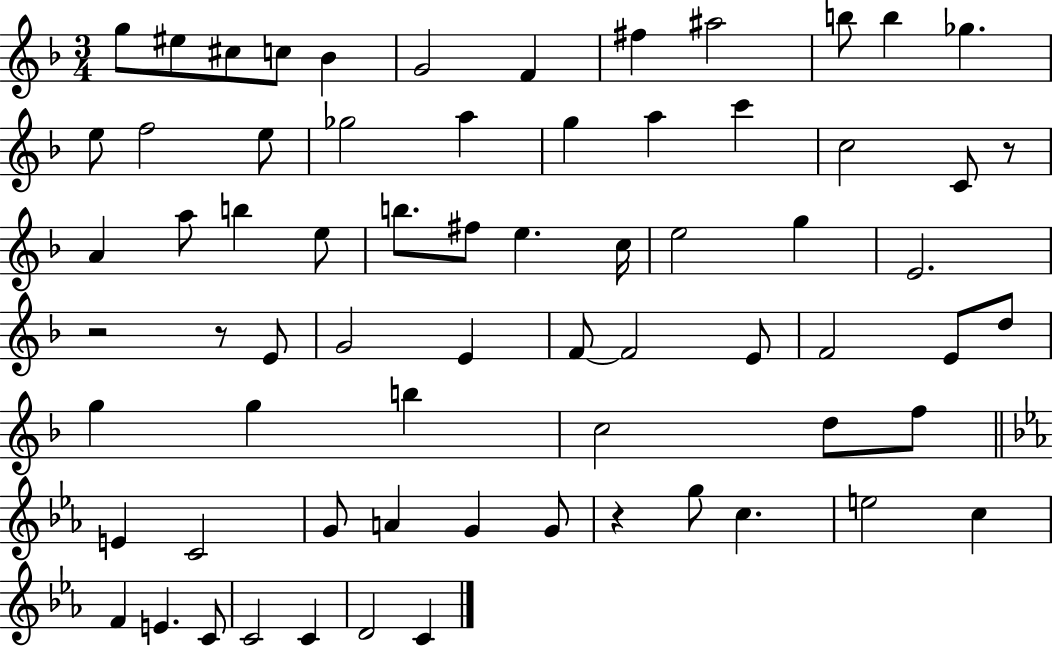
{
  \clef treble
  \numericTimeSignature
  \time 3/4
  \key f \major
  g''8 eis''8 cis''8 c''8 bes'4 | g'2 f'4 | fis''4 ais''2 | b''8 b''4 ges''4. | \break e''8 f''2 e''8 | ges''2 a''4 | g''4 a''4 c'''4 | c''2 c'8 r8 | \break a'4 a''8 b''4 e''8 | b''8. fis''8 e''4. c''16 | e''2 g''4 | e'2. | \break r2 r8 e'8 | g'2 e'4 | f'8~ f'2 e'8 | f'2 e'8 d''8 | \break g''4 g''4 b''4 | c''2 d''8 f''8 | \bar "||" \break \key ees \major e'4 c'2 | g'8 a'4 g'4 g'8 | r4 g''8 c''4. | e''2 c''4 | \break f'4 e'4. c'8 | c'2 c'4 | d'2 c'4 | \bar "|."
}